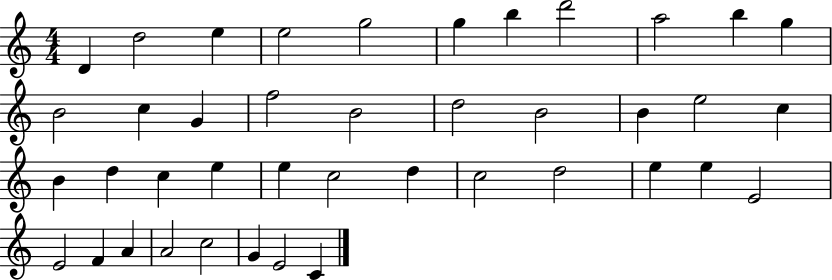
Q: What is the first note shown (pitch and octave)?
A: D4